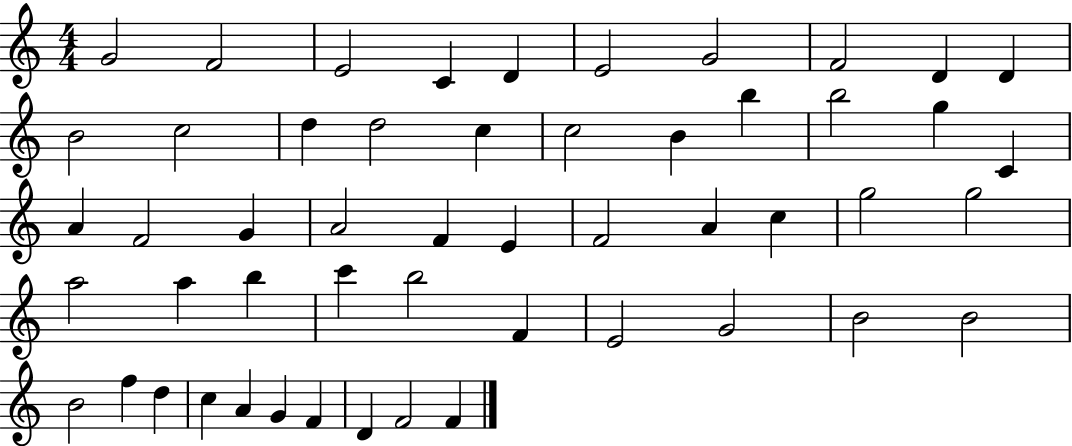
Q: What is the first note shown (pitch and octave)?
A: G4